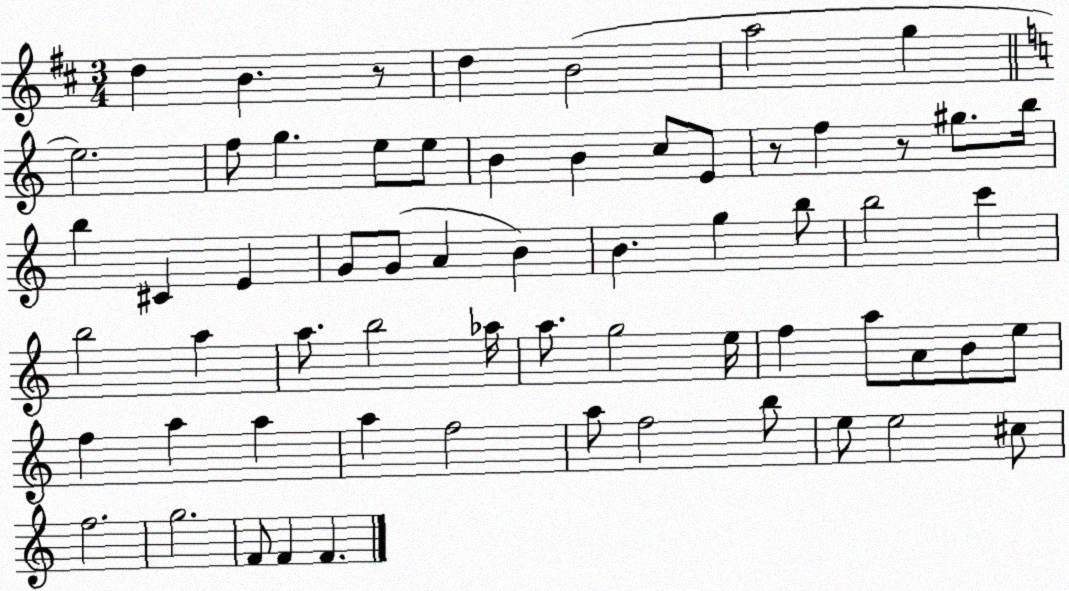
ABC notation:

X:1
T:
M:3/4
L:1/8
K:D
d2 B3 z | d2 (B4 | a4 g2 ||
K:C
e6) | f g3 e e | B2 B2 c E | z f2 z ^g3/2 b/2 |
b2 ^C2 E2 | G (G A2 B2) | B3 g2 b | b4 c'2 |
b4 a2 | a3/2 b4 _a/2 | a3/2 g4 e/2 | f2 a A B e |
f2 a2 a2 | a2 f4 | a f4 b | e e4 ^c |
f6 | g6 | F F2 F3 |]